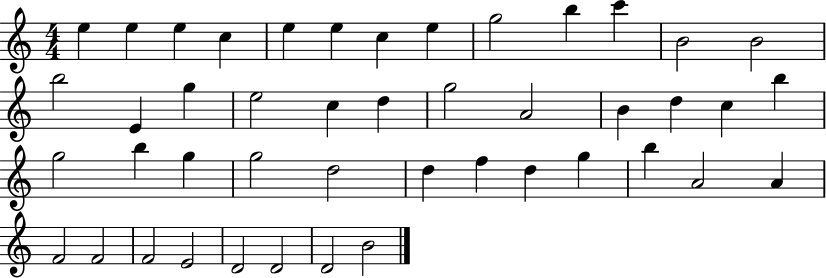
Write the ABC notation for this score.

X:1
T:
M:4/4
L:1/8
K:C
e2 e2 e2 c2 | e2 e2 c2 e2 | g4 b2 c'2 | B4 B4 |
b4 E2 g2 | e4 c2 d2 | g4 A4 | B2 d2 c2 b2 |
g4 b2 g2 | g4 d4 | d2 f2 d2 g2 | b2 A4 A2 |
F4 F4 | F4 E4 | D4 D4 | D4 B4 |]